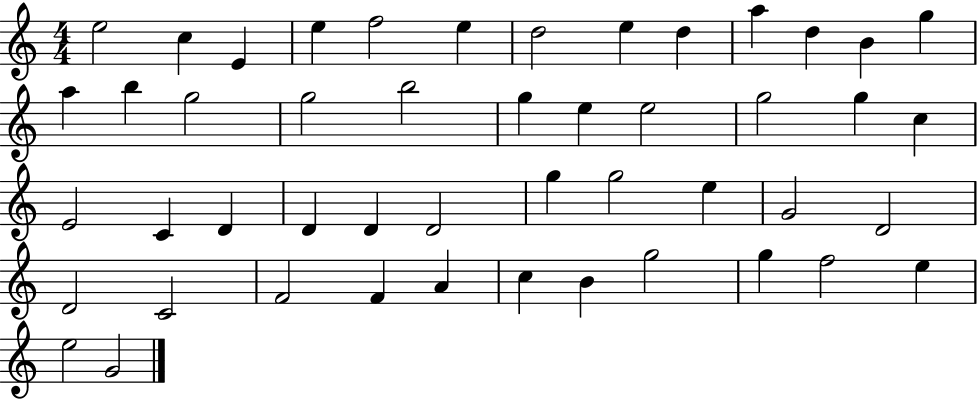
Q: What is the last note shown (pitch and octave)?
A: G4